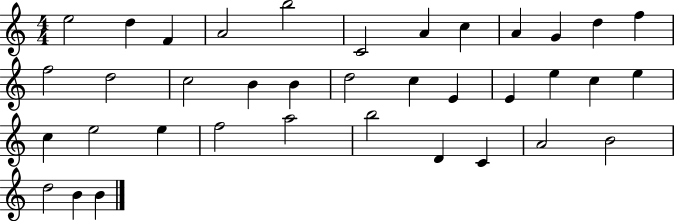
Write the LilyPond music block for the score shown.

{
  \clef treble
  \numericTimeSignature
  \time 4/4
  \key c \major
  e''2 d''4 f'4 | a'2 b''2 | c'2 a'4 c''4 | a'4 g'4 d''4 f''4 | \break f''2 d''2 | c''2 b'4 b'4 | d''2 c''4 e'4 | e'4 e''4 c''4 e''4 | \break c''4 e''2 e''4 | f''2 a''2 | b''2 d'4 c'4 | a'2 b'2 | \break d''2 b'4 b'4 | \bar "|."
}